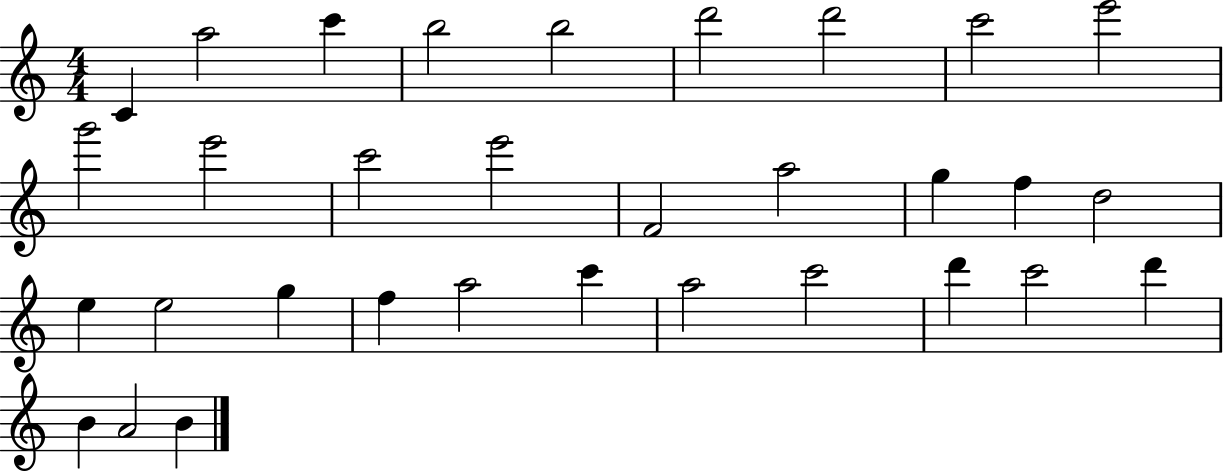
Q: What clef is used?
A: treble